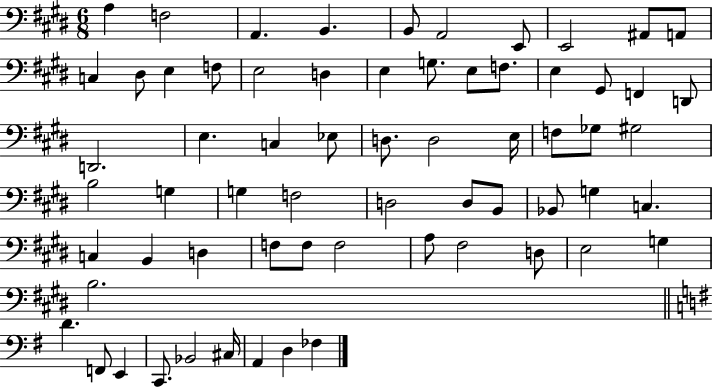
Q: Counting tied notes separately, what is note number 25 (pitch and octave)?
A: D2